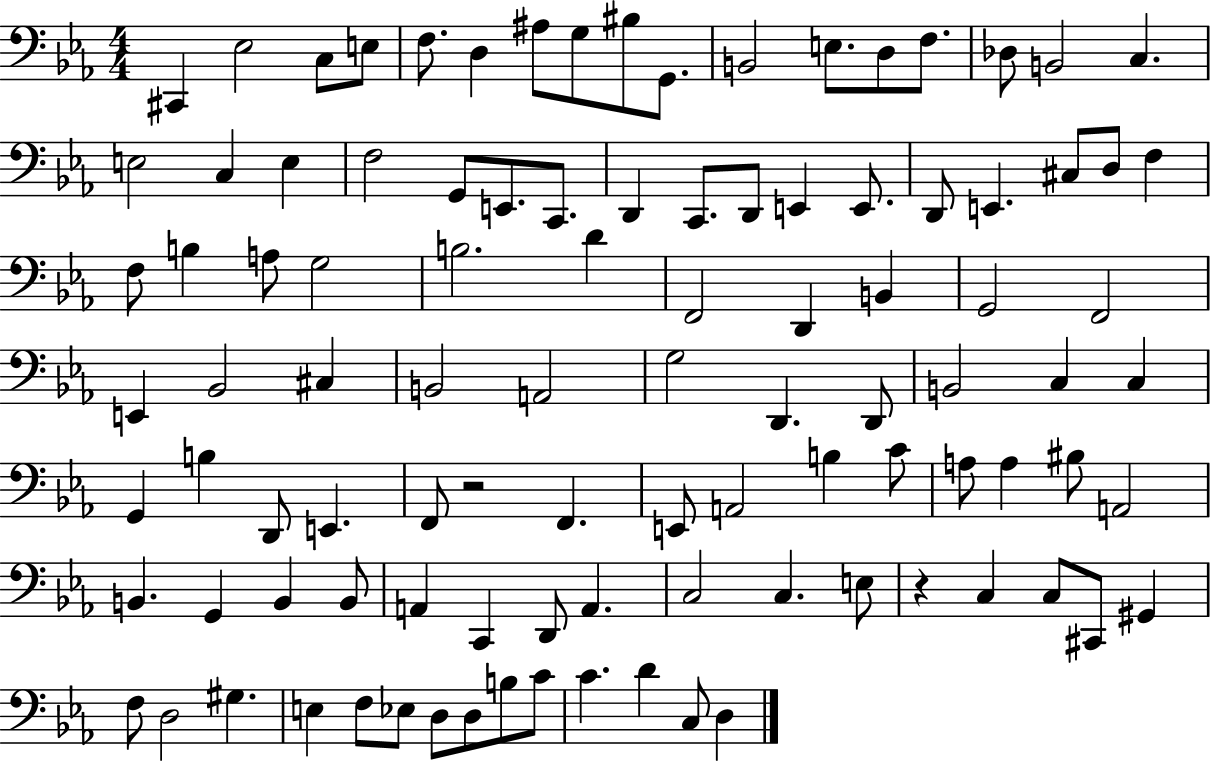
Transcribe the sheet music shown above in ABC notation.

X:1
T:
M:4/4
L:1/8
K:Eb clef=bass
^C,,2 E,4 =C, =E, | F,3/2 D,2 ^A, G, ^B, G,,3/2 | =B,,4 =E,3/2 D, F,3/2 | _D, =B,,4 C,3 |
=E,4 C,2 =E,2 | F,4 G,, =E,,3/2 C,,3/2 | D,,2 C,,3/2 D,, =E,,2 =E,,3/2 | D,, =E,,3 ^C, D, F,2 |
F, =B,2 =A, G,4 | =B,6 D2 | F,,4 D,,2 =B,,2 | G,,4 F,,4 |
=E,,2 B,,4 ^C,2 | =B,,4 =A,,4 | G,4 D,,3 D,, | =B,,4 C,2 C,2 |
G,,2 =B,2 D,, =E,,3 | F,, z4 F,,3 | =E,, =A,,4 =B,2 C | =A, =A,2 ^B, =A,,4 |
=B,,3 G,,2 =B,,2 =B,, | =A,,2 C,,2 D,, =A,,3 | C,4 C,3 =E, | z2 C,2 C, ^C,, ^G,,2 |
F, D,4 ^G,3 | =E,2 F, _E, D, D, =B, C | C3 D2 C, D,2 |]